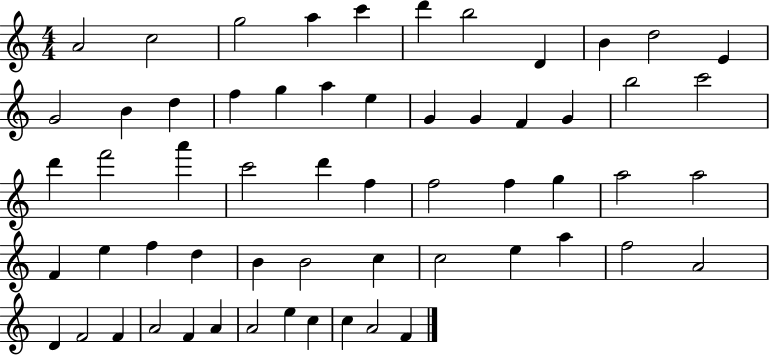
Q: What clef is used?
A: treble